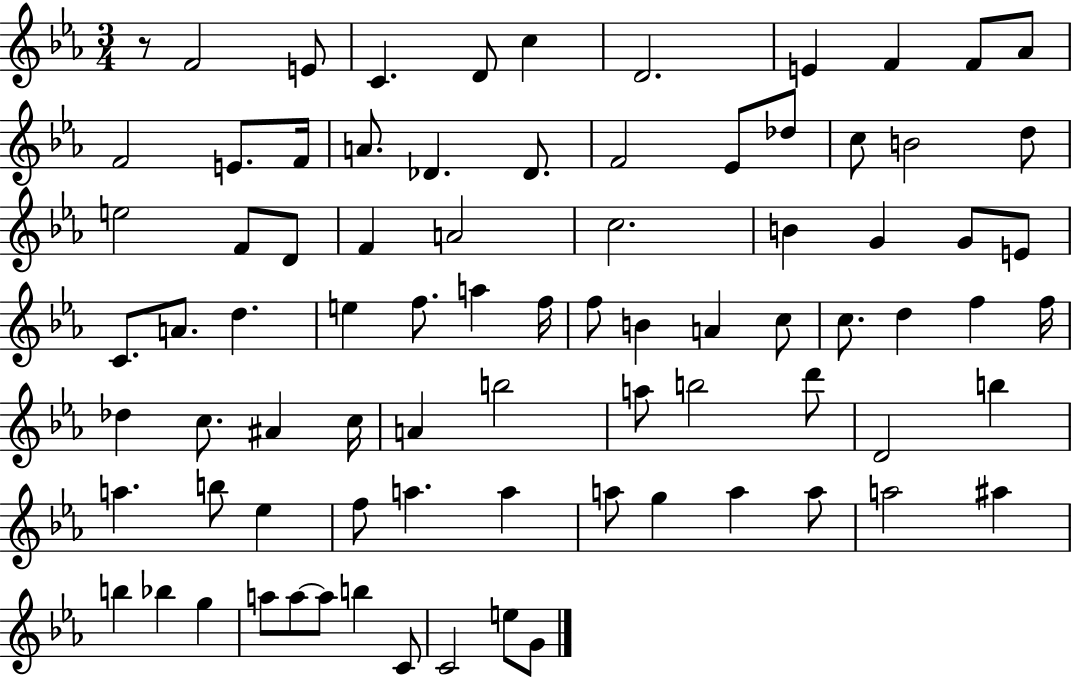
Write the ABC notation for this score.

X:1
T:
M:3/4
L:1/8
K:Eb
z F4 =E | C3 D c2 | D6 | =E2 F2 F A |
F4 =E3/2 F/2 | =A3/2 _D3 _D3/2 | F4 E _d | c =B4 d |
=e4 F D | F2 =A4 | c6 | =B2 G2 G =E |
C3/2 =A3/2 d3 | =e2 f3/2 =a2 f/2 | f =B2 =A2 c | c3/2 d2 f2 f/2 |
_d2 c3/2 ^A2 c/2 | =A2 =b4 | =a =b4 d' | D4 =b2 |
=a3 =b e2 | f =a3 =a2 | =a g2 =a2 =a | =a4 ^a2 |
=b2 _b2 g2 | =a =a- =a =b2 C | C4 =e G |]